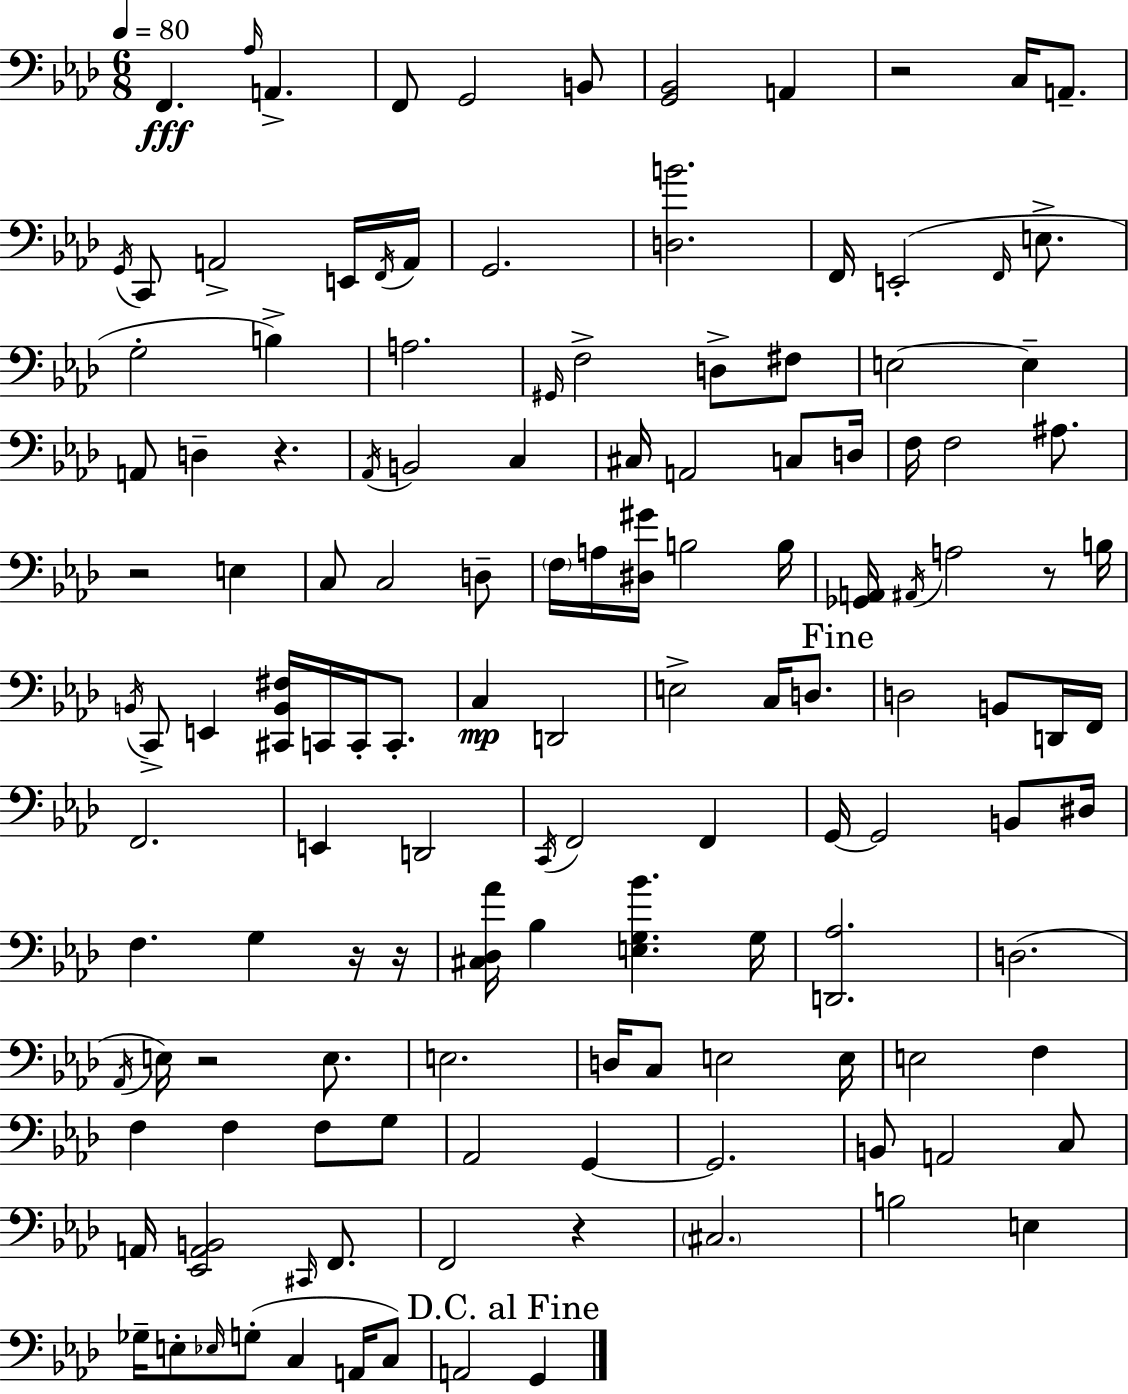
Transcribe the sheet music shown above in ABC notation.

X:1
T:
M:6/8
L:1/8
Q:1/4=80
K:Fm clef=bass
!fff!F,,3 {A,/2} !accent!=A,,3 | F,, G,,4 =B,, | [G,,B,,]4 =A,,2 | z4 C,/2 !tenuto!=A,,3/2 |
{/G,,/2} C,, !accent!=A,,4 =E,,/2 {/F,,/2} =A,,/2 | G,,6 | [=D,=B]6 | F,,/2 (.=E,,4 {F,,/2} !accent!=E,3/2 |
.G,4 !accent!=B,2) | =A,6 | {^G,,/2} !accent!F,4 !accent!=D, ^F, | =E,4- !tenuto!=E,2 |
=A,, !tenuto!=D,2 z3 | {/A,,/2} =B,,4 C,2 | ^C,/2 =A,,4 =C, =D,/2 | F,/2 F,4 ^A,3/2 |
z4 =E,2 | C, C,4 !tenuto!=D, | F,/2 =A,/2 [^D,^G]/2 =B,4 =B,/2 | [_G,,=A,,]/2 {/^A,,/2} =A,4 z =B,/2 |
{/=B,,/2} !accent!C,, =E,,2 [^C,,=B,,^F,]/2 =C,,/2 .=C,,/2 .=C,,3/2 | !mp!C,2 =D,,4 | !accent!=E,4 C,/2 =D,3/2 "^Fine"| =D,4 =B,, =D,,/2 F,,/2 |
F,,6 | =E,,2 =D,,4 | {/C,,/2} F,,4 F,,2 | G,,/2- G,,4 =B,, ^D,/2 |
F,3 G,2 z/2 z/2 | [^C,D,A]/2 B,2 [=E,G,B]3 G,/2 | [=D,,A,]6 | (=D,6 |
{/A,,/2} =E,/2) z4 =E,3/2 | =E,6 | =D,/2 C, =E,4 =E,/2 | =E,4 F,2 |
F,2 F,2 F, G, | A,,4 G,,2- | G,,6 | =B,, =A,,4 C, |
=A,,/2 [E,,=A,,=B,,]4 {^C,,/2} F,,3/2 | F,,4 z2 | ^C,6 | =B,4 =E,2 |
!tenuto!_G,/2 .=E, {_E,/2} (.=G, C,2 =A,,/2 C,) | =A,,4 G,,2 "^D.C. al Fine"|]